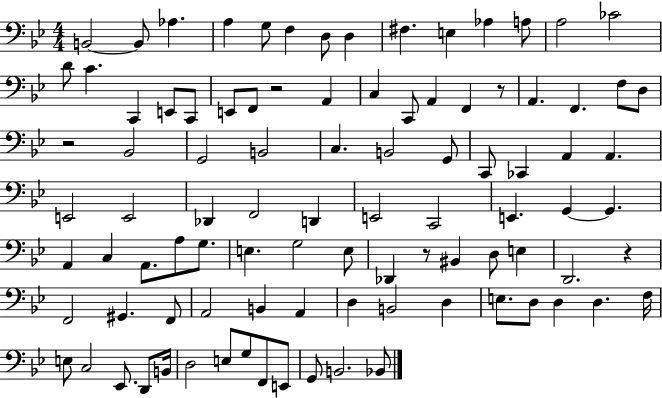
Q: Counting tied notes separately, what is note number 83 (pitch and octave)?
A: D3